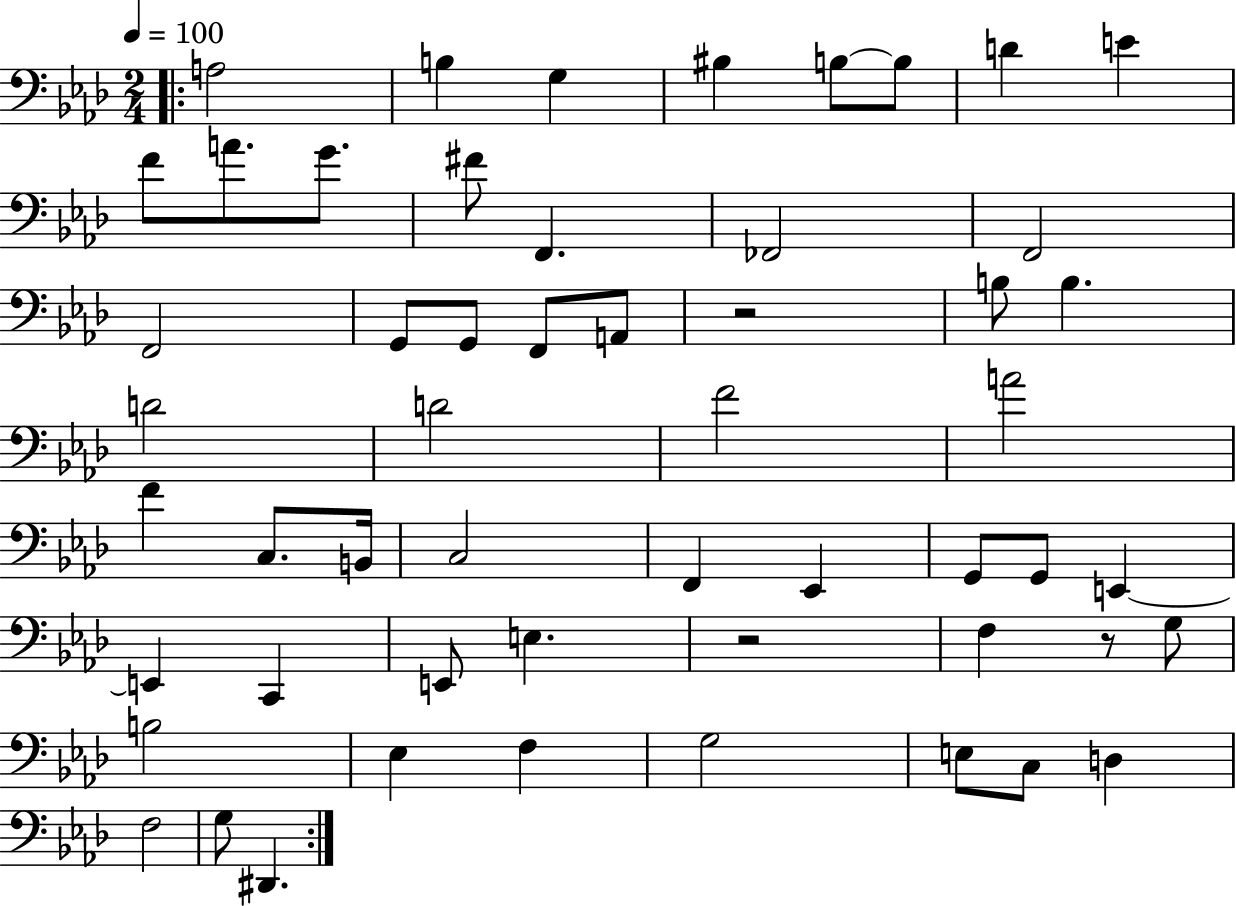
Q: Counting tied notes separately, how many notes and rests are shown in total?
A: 54